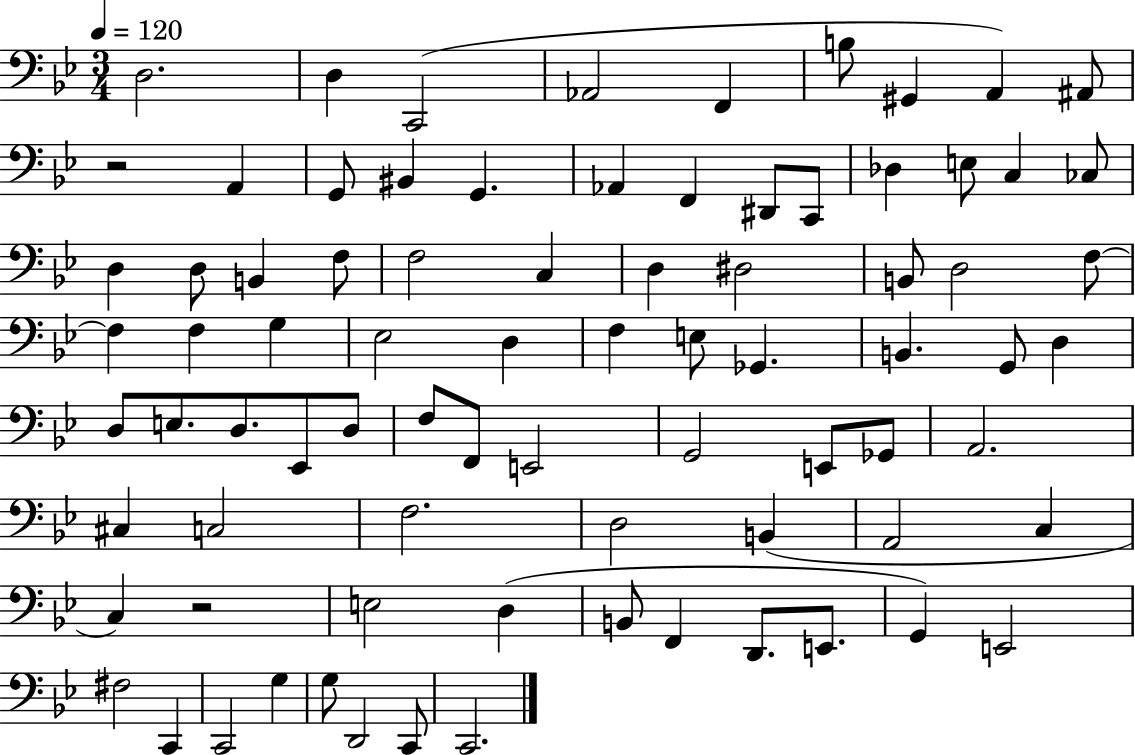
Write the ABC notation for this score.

X:1
T:
M:3/4
L:1/8
Q:1/4=120
K:Bb clef=bass
D,6 | D,2 (C,,4 | _A,,4 F,,2 | =B, ^G,,2 A,,2) ^A,, |
z4 A,,2 | G,, ^B,,2 G,,3 | _A,,2 F,,2 ^D,, C,, | _D,2 =E, C,2 _C, |
D,2 D, =B,,2 F, | F,4 C,2 | D,2 ^D,4 | =B,, D,4 F,- |
F,2 F,2 G,2 | E,4 D,2 | F,2 =E, _G,,3 | =B,,3 G,, D,2 |
D, =E,3/2 D,3/2 _E,, D, | F, F,, =E,,4 | G,,4 =E,, _G,, | A,,6 |
^C,2 =C,4 | F,6 | D,4 (=B,,2 | A,,4 C,2 |
C,2) z4 | =E,4 (D,2 | =B,, F,,2 D,,3/2 =E,,3/2 | G,,2) =E,,4 |
^F,4 C,,2 | C,,4 G,2 | G, D,,4 C,, | C,,6 |]